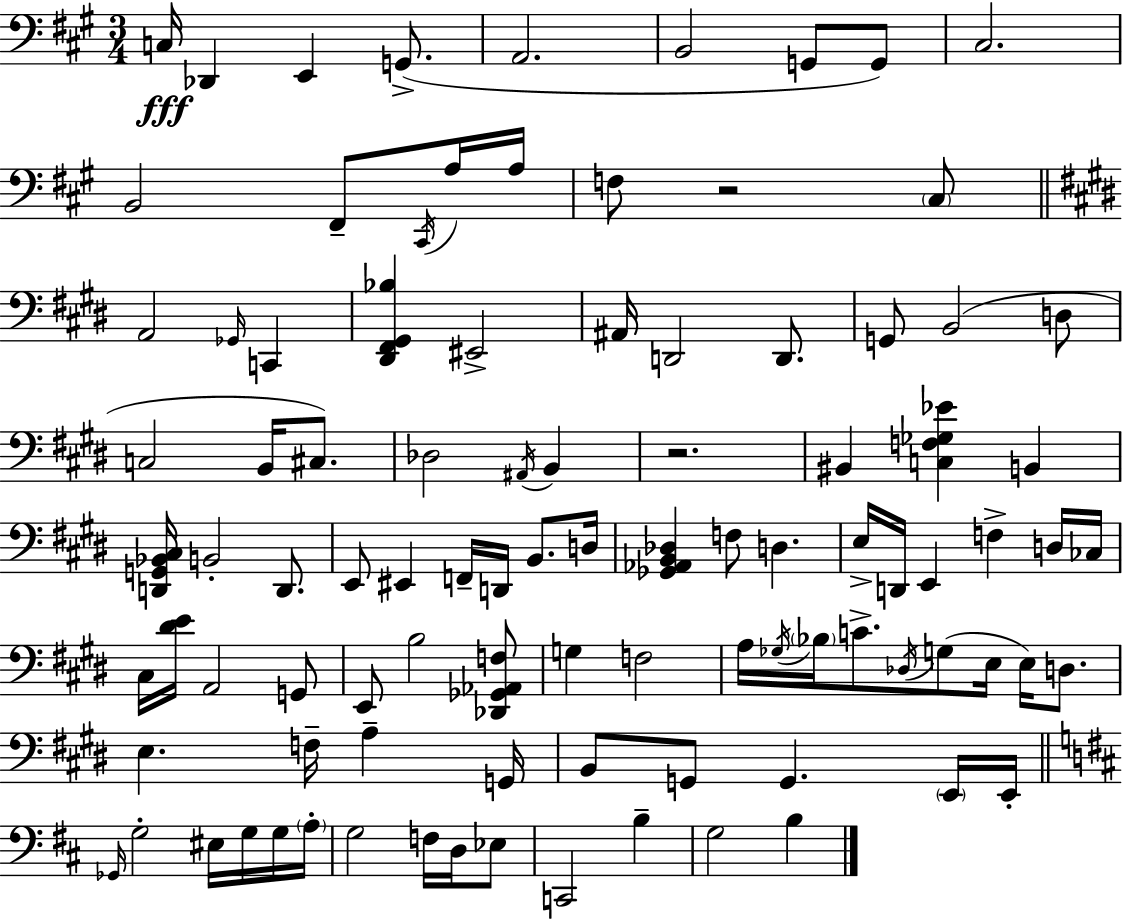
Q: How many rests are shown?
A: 2